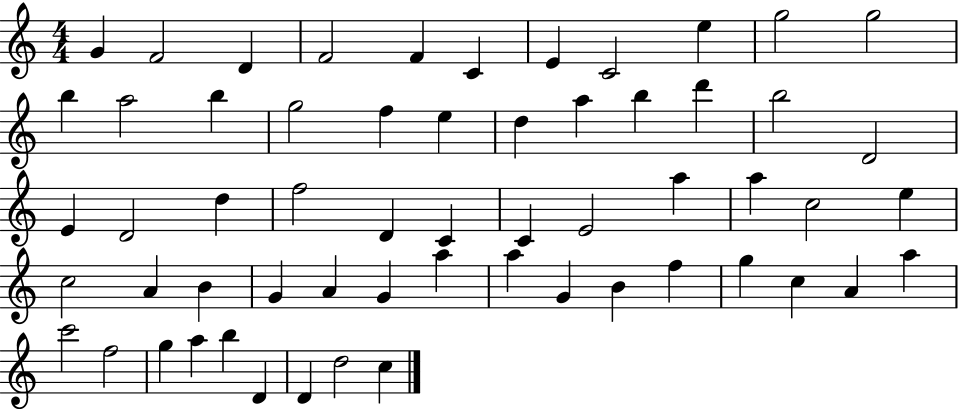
X:1
T:
M:4/4
L:1/8
K:C
G2 F4 D2 | F4 F2 C2 | E2 C4 e2 | g4 g4 |
b2 a4 b2 | g4 f2 e2 | d2 a2 b2 d'2 | b4 D4 |
E2 D4 d2 | f4 D2 C2 | C2 E4 a2 | a2 c4 e2 |
c4 A2 B2 | G2 A2 G2 a2 | a2 G2 B2 f2 | g2 c2 A2 a2 |
c'4 f4 | g2 a2 b2 D2 | D2 d4 c2 |]